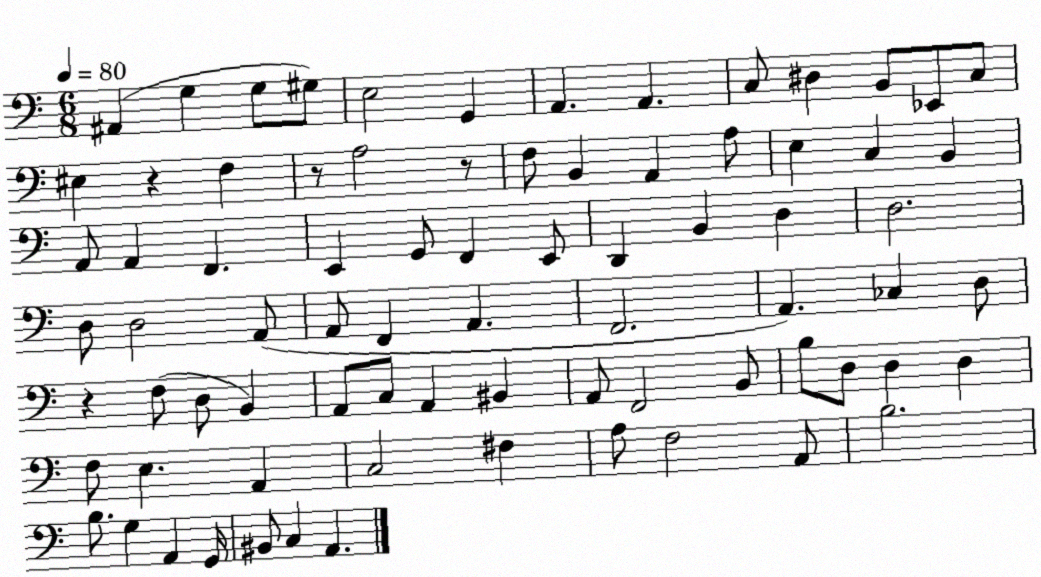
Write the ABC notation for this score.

X:1
T:
M:6/8
L:1/8
Q:1/4=80
K:C clef=bass
(^A,,2 G,2 G, ^G,) | E,4 G,,2 | A,,3 A,,3 | C, ^D,2 B,, _E,, C, |
^E,2 z2 F,2 | z A,4 z | F, B,,2 A,,2 A, | E,2 C,2 B,,2 |
A,, A,,2 F,,3 | E,,2 G,, F,,2 E,, | D,,2 B,,2 D,2 | D,6 |
D, D,4 (A,, | A,, F,,2 A,,3 | F,,6 | A,,3) _C,2 D, |
z2 (F, D, B,,2) | A,, C, A,,2 ^B,,2 | A,, F,,4 B,, | B, D, D,2 D,2 |
F, E,3 A,,2 | C,4 ^F,2 | A, F,4 A,, | B,6 |
B,3/2 G,2 A,,2 G,,/2 | ^B,, C,2 A,,3 |]